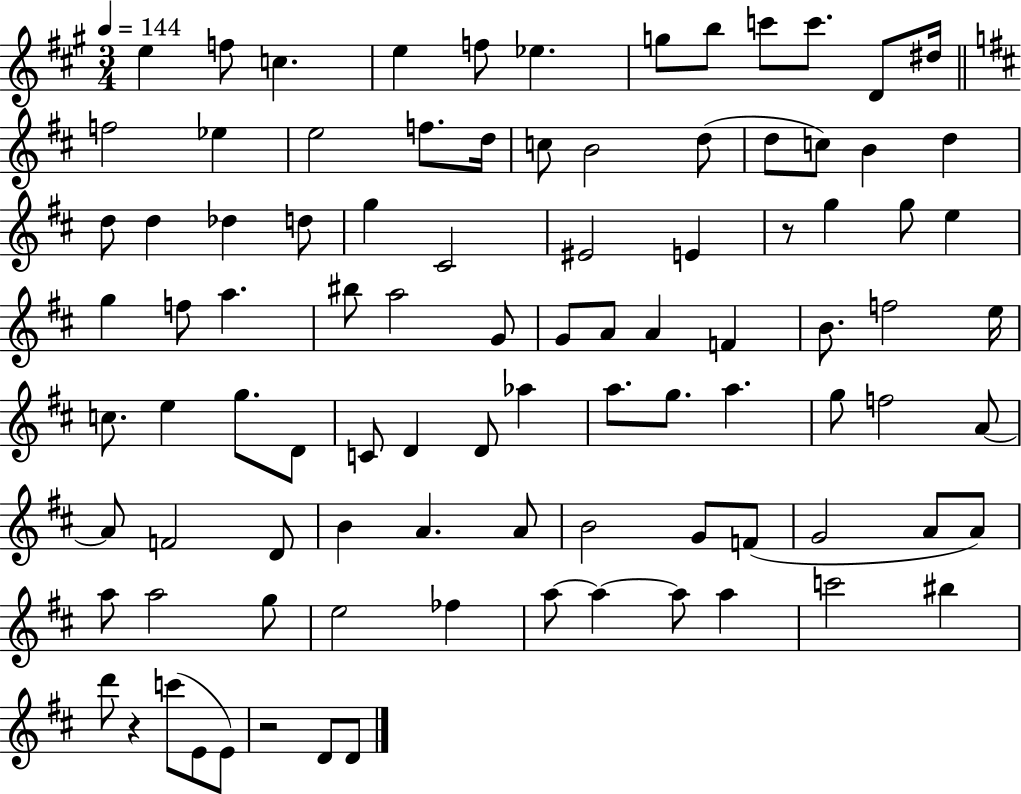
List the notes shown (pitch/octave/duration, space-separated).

E5/q F5/e C5/q. E5/q F5/e Eb5/q. G5/e B5/e C6/e C6/e. D4/e D#5/s F5/h Eb5/q E5/h F5/e. D5/s C5/e B4/h D5/e D5/e C5/e B4/q D5/q D5/e D5/q Db5/q D5/e G5/q C#4/h E#4/h E4/q R/e G5/q G5/e E5/q G5/q F5/e A5/q. B#5/e A5/h G4/e G4/e A4/e A4/q F4/q B4/e. F5/h E5/s C5/e. E5/q G5/e. D4/e C4/e D4/q D4/e Ab5/q A5/e. G5/e. A5/q. G5/e F5/h A4/e A4/e F4/h D4/e B4/q A4/q. A4/e B4/h G4/e F4/e G4/h A4/e A4/e A5/e A5/h G5/e E5/h Fb5/q A5/e A5/q A5/e A5/q C6/h B#5/q D6/e R/q C6/e E4/e E4/e R/h D4/e D4/e